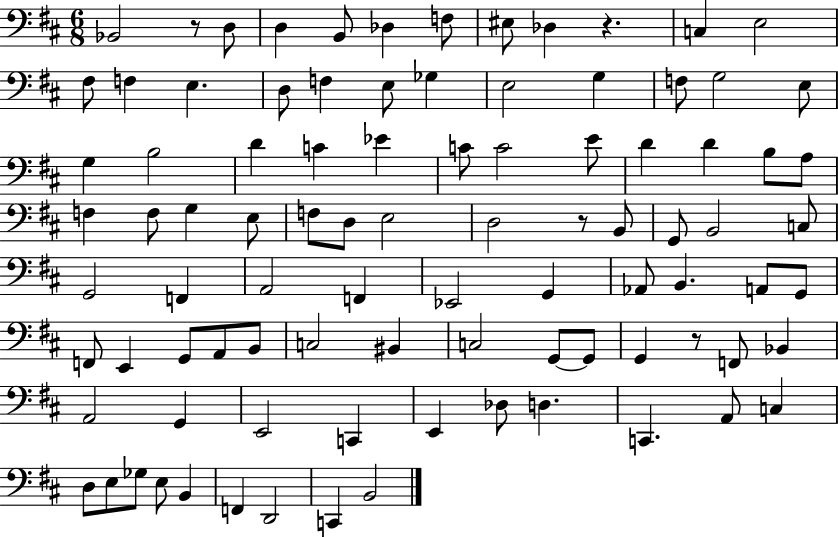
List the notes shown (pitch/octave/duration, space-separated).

Bb2/h R/e D3/e D3/q B2/e Db3/q F3/e E#3/e Db3/q R/q. C3/q E3/h F#3/e F3/q E3/q. D3/e F3/q E3/e Gb3/q E3/h G3/q F3/e G3/h E3/e G3/q B3/h D4/q C4/q Eb4/q C4/e C4/h E4/e D4/q D4/q B3/e A3/e F3/q F3/e G3/q E3/e F3/e D3/e E3/h D3/h R/e B2/e G2/e B2/h C3/e G2/h F2/q A2/h F2/q Eb2/h G2/q Ab2/e B2/q. A2/e G2/e F2/e E2/q G2/e A2/e B2/e C3/h B#2/q C3/h G2/e G2/e G2/q R/e F2/e Bb2/q A2/h G2/q E2/h C2/q E2/q Db3/e D3/q. C2/q. A2/e C3/q D3/e E3/e Gb3/e E3/e B2/q F2/q D2/h C2/q B2/h